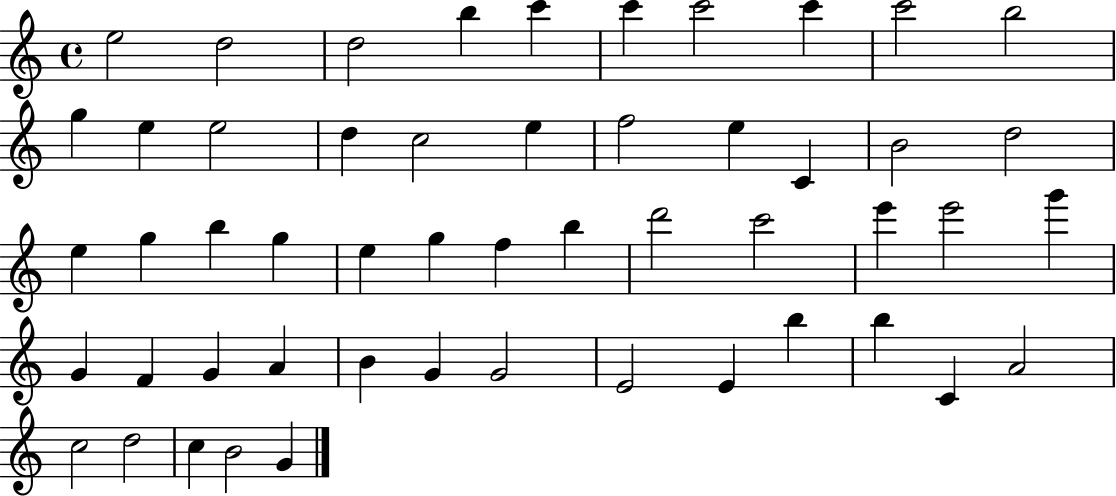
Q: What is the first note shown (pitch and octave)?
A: E5